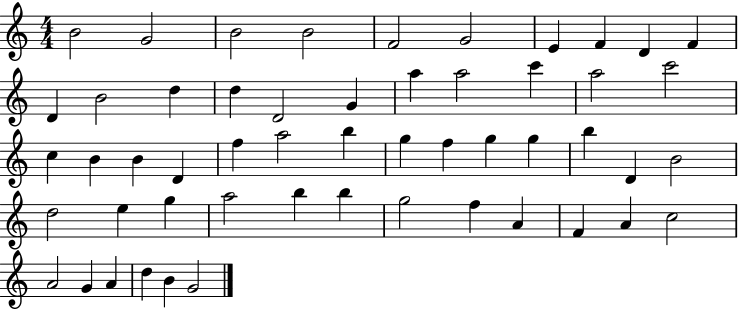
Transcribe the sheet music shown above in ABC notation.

X:1
T:
M:4/4
L:1/8
K:C
B4 G4 | B4 B4 | F4 G4 | E2 F2 D2 F2 |
D2 B4 d2 | d2 D4 G2 | a2 a4 c'2 | a4 c'4 |
c2 B2 B2 D2 | f2 a4 b2 | g2 f2 g2 g2 | b2 D2 B4 |
d4 e2 g2 | a4 b2 b2 | g4 f2 A2 | F2 A2 c4 |
A4 G2 A2 | d2 B2 G4 |]